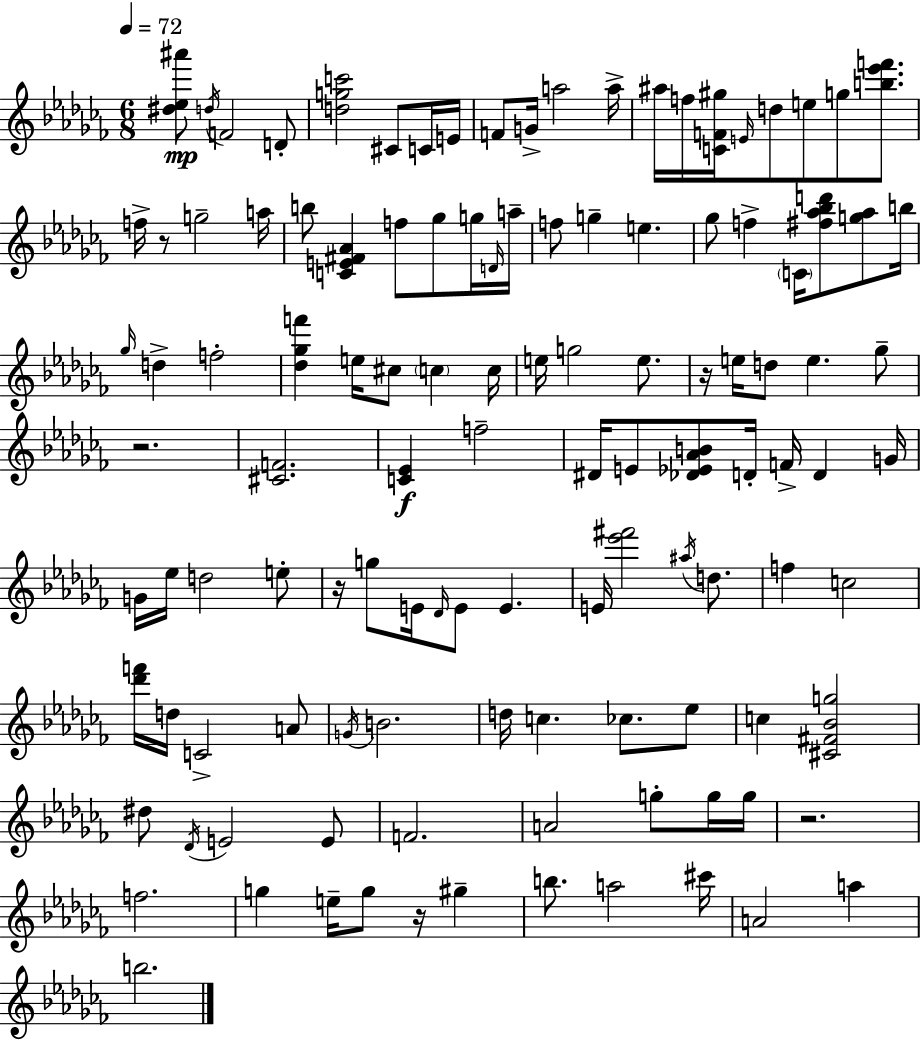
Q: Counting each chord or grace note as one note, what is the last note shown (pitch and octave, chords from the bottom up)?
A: B5